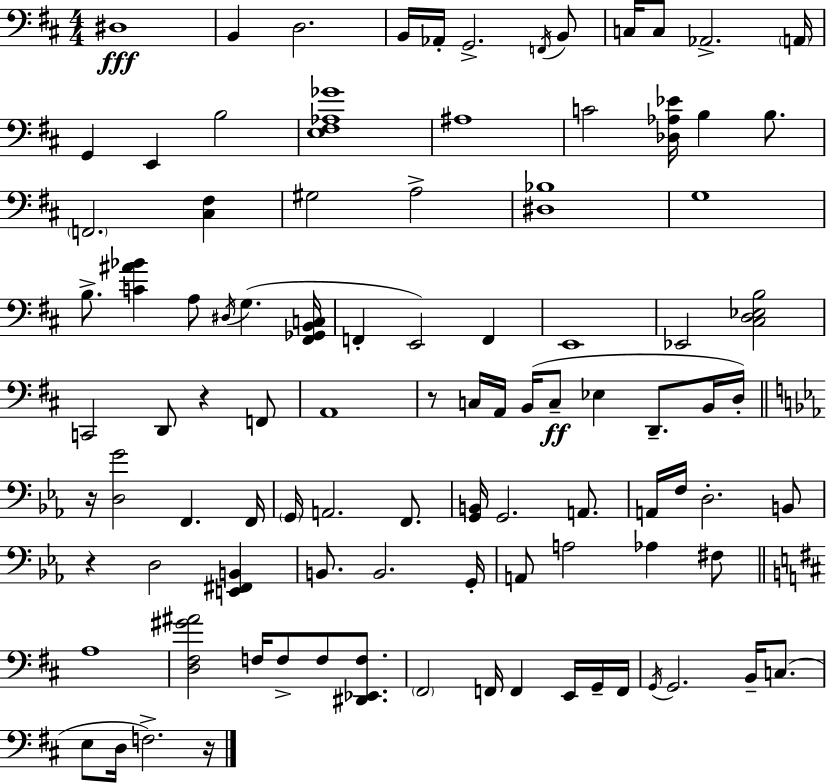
{
  \clef bass
  \numericTimeSignature
  \time 4/4
  \key d \major
  dis1\fff | b,4 d2. | b,16 aes,16-. g,2.-> \acciaccatura { f,16 } b,8 | c16 c8 aes,2.-> \parenthesize a,16 | \break g,4 e,4 b2 | <e fis aes ges'>1 | ais1 | c'2 <des aes ees'>16 b4 b8. | \break \parenthesize f,2. <cis fis>4 | gis2 a2-> | <dis bes>1 | g1 | \break b8.-> <c' ais' bes'>4 a8 \acciaccatura { dis16 } g4.( <fis, ges, b, c>16 | f,4-. e,2) f,4 | e,1 | ees,2 <cis d ees b>2 | \break c,2 d,8 r4 f,8 | a,1 | r8 c16 a,16 b,16( c8--\ff ees4 d,8.-- b,16 d16-.) | \bar "||" \break \key ees \major r16 <d g'>2 f,4. f,16 | \parenthesize g,16 a,2. f,8. | <g, b,>16 g,2. a,8. | a,16 f16 d2.-. b,8 | \break r4 d2 <e, fis, b,>4 | b,8. b,2. g,16-. | a,8 a2 aes4 fis8 | \bar "||" \break \key d \major a1 | <d fis gis' ais'>2 f16 f8-> f8 <dis, ees, f>8. | \parenthesize fis,2 f,16 f,4 e,16 g,16-- f,16 | \acciaccatura { g,16 } g,2. b,16-- c8.( | \break e8 d16 f2.->) r16 | \bar "|."
}